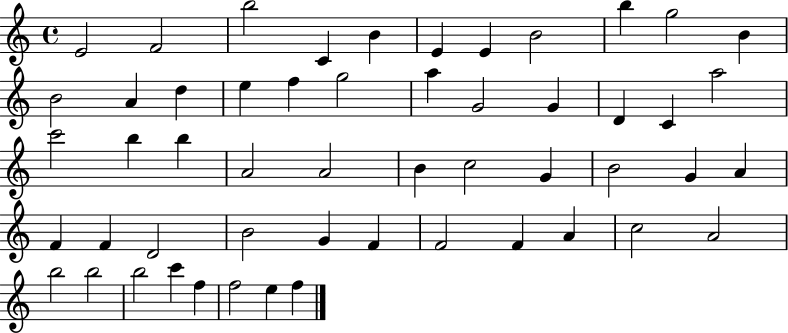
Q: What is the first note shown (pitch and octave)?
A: E4